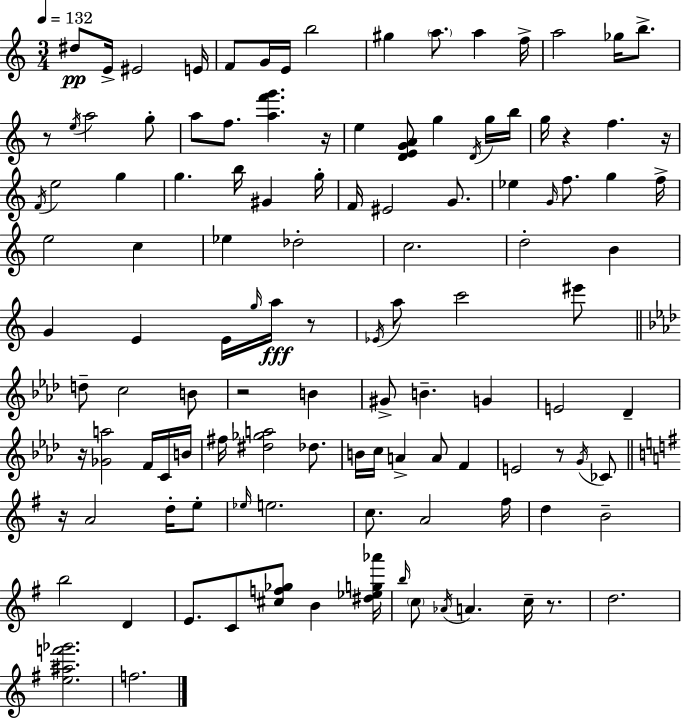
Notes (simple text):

D#5/e E4/s E#4/h E4/s F4/e G4/s E4/s B5/h G#5/q A5/e. A5/q F5/s A5/h Gb5/s B5/e. R/e {E5/s} A5/h G5/e A5/e F5/e. [A5,F6,G6]/q. R/s E5/q [D4,E4,G4,A4]/e G5/q {D4/s} G5/s B5/s G5/s R/q F5/q. R/s {F4/s} E5/h G5/q G5/q. B5/s G#4/q G5/s F4/s E#4/h G4/e. Eb5/q {G4/s} F5/e. G5/q F5/s E5/h C5/q Eb5/q Db5/h C5/h. D5/h B4/q G4/q E4/q E4/s {G5/s} A5/s R/e {Eb4/s} A5/e C6/h E#6/e D5/e C5/h B4/e R/h B4/q G#4/e B4/q. G4/q E4/h Db4/q R/s [Gb4,A5]/h F4/s C4/s B4/s F#5/s [D#5,Gb5,A5]/h Db5/e. B4/s C5/s A4/q A4/e F4/q E4/h R/e {G4/s} Cb4/e R/s A4/h D5/s E5/e {Eb5/s} E5/h. C5/e. A4/h F#5/s D5/q B4/h B5/h D4/q E4/e. C4/e [C#5,F5,Gb5]/e B4/q [D#5,Eb5,G5,Ab6]/s {B5/s} C5/e {Ab4/s} A4/q. C5/s R/e. D5/h. [E5,A#5,F6,Gb6]/h. F5/h.